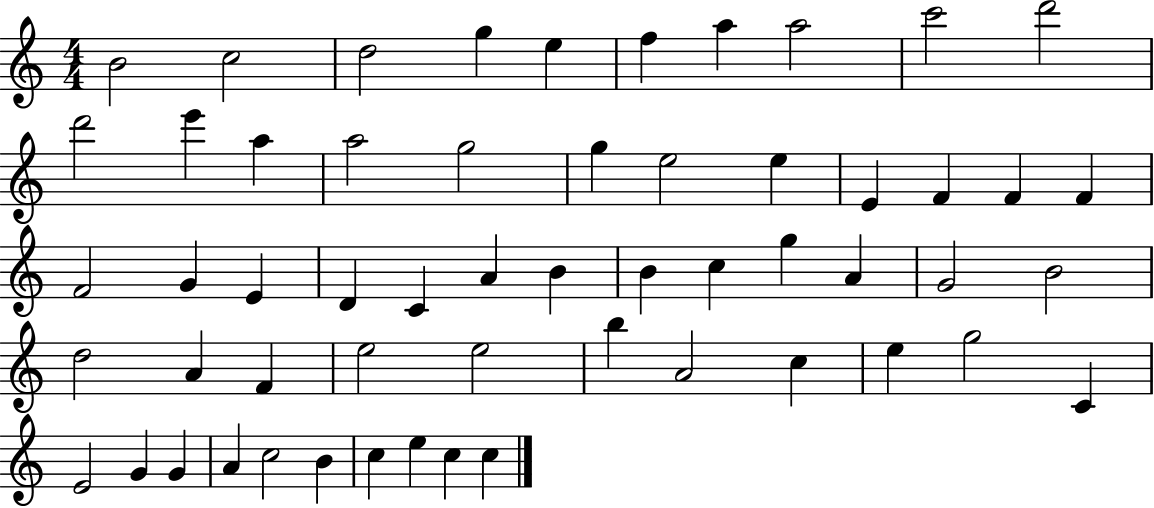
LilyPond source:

{
  \clef treble
  \numericTimeSignature
  \time 4/4
  \key c \major
  b'2 c''2 | d''2 g''4 e''4 | f''4 a''4 a''2 | c'''2 d'''2 | \break d'''2 e'''4 a''4 | a''2 g''2 | g''4 e''2 e''4 | e'4 f'4 f'4 f'4 | \break f'2 g'4 e'4 | d'4 c'4 a'4 b'4 | b'4 c''4 g''4 a'4 | g'2 b'2 | \break d''2 a'4 f'4 | e''2 e''2 | b''4 a'2 c''4 | e''4 g''2 c'4 | \break e'2 g'4 g'4 | a'4 c''2 b'4 | c''4 e''4 c''4 c''4 | \bar "|."
}